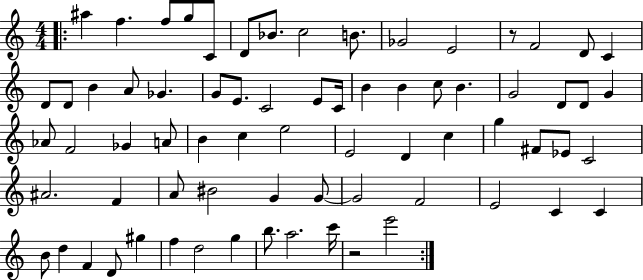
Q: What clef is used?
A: treble